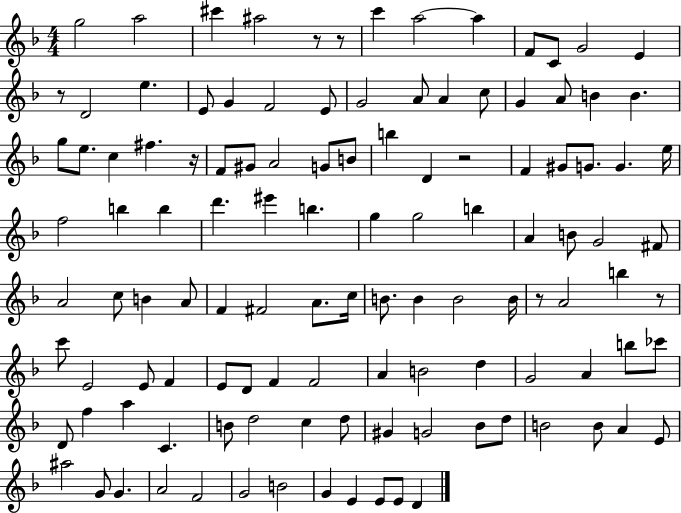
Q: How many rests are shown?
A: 7